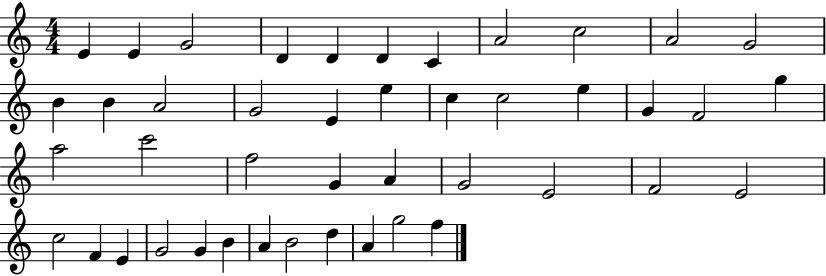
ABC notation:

X:1
T:
M:4/4
L:1/8
K:C
E2 E2 G4 | D2 D2 D2 C2 | A4 c4 | A4 G4 |
B2 B2 A4 | G4 E2 e2 | c2 c4 e2 | G2 F4 g2 |
a4 c'4 | f4 G2 A2 | G4 E4 | F4 E4 |
c4 F2 E2 | G4 G2 B2 | A2 B4 d2 | A2 g4 f2 |]